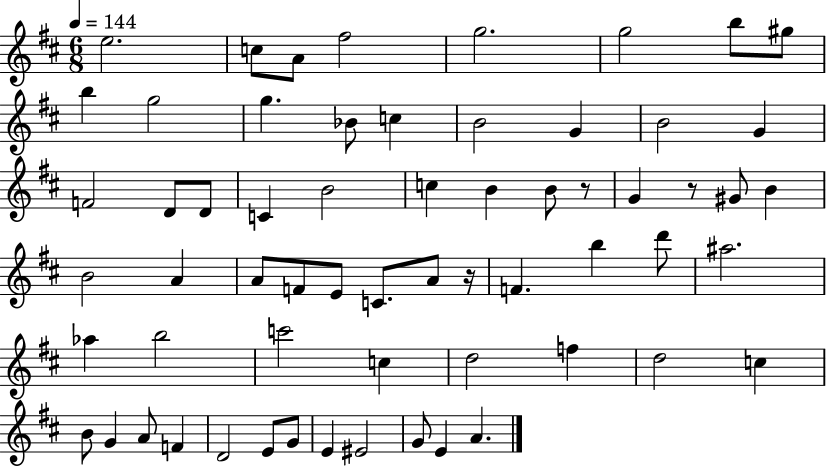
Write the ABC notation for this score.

X:1
T:
M:6/8
L:1/8
Q:1/4=144
K:D
e6 | =c A f4 | g6 | g4 b ^g |
b2 g4 | g3 _B =c2 | B4 G2 | B4 G2 |
=F4 D D | =C2 B4 | =c2 B2 B z | G2 z ^G B2 |
B4 A2 | A =F E =C3/2 A z/2 | =F3 b2 d' | ^a6 |
_a2 b4 | =c'4 =c2 | d4 =f2 | d4 =c2 |
B G2 A =F2 | D4 E G | E2 ^E4 | G E2 A3 |]